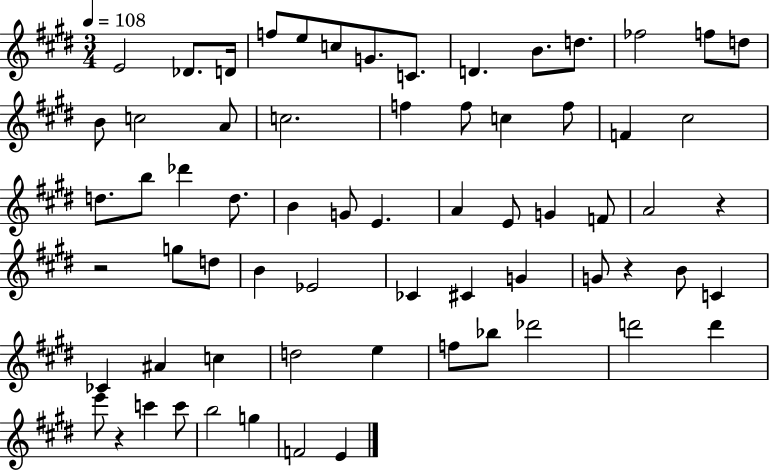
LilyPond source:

{
  \clef treble
  \numericTimeSignature
  \time 3/4
  \key e \major
  \tempo 4 = 108
  e'2 des'8. d'16 | f''8 e''8 c''8 g'8. c'8. | d'4. b'8. d''8. | fes''2 f''8 d''8 | \break b'8 c''2 a'8 | c''2. | f''4 f''8 c''4 f''8 | f'4 cis''2 | \break d''8. b''8 des'''4 d''8. | b'4 g'8 e'4. | a'4 e'8 g'4 f'8 | a'2 r4 | \break r2 g''8 d''8 | b'4 ees'2 | ces'4 cis'4 g'4 | g'8 r4 b'8 c'4 | \break ces'4 ais'4 c''4 | d''2 e''4 | f''8 bes''8 des'''2 | d'''2 d'''4 | \break e'''8 r4 c'''4 c'''8 | b''2 g''4 | f'2 e'4 | \bar "|."
}